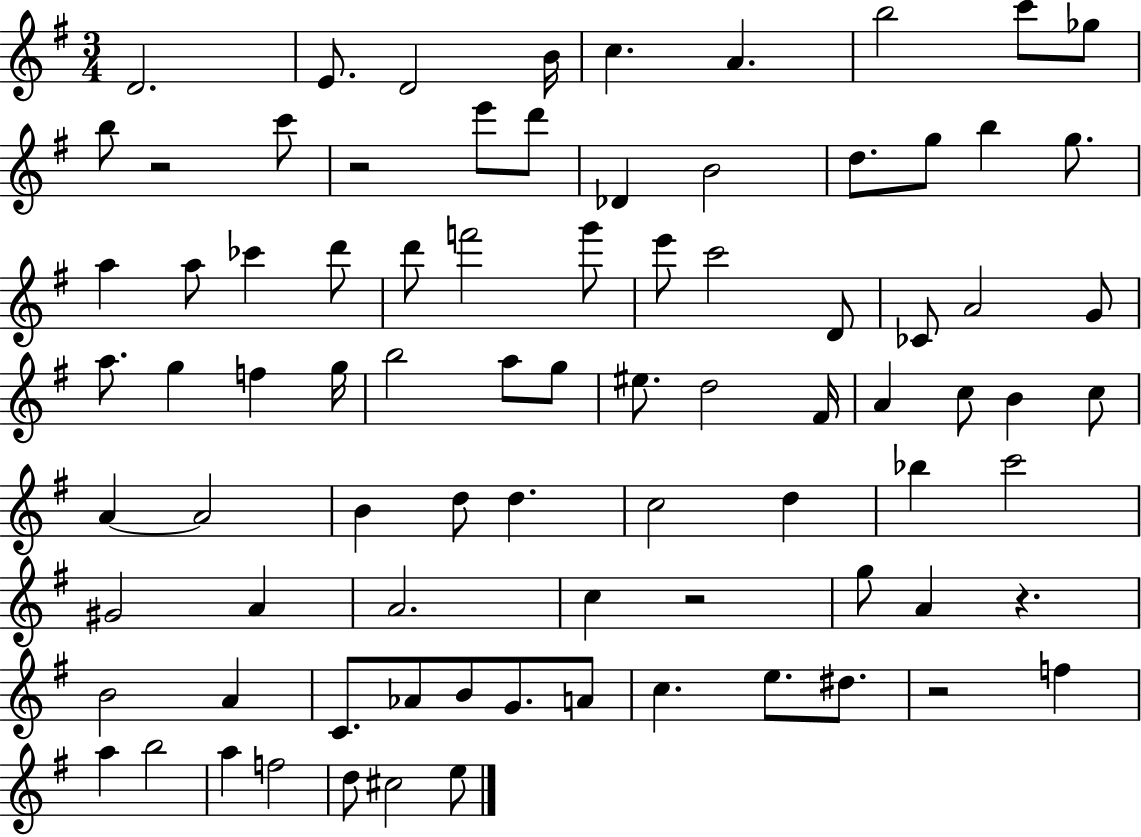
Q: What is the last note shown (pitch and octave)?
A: E5